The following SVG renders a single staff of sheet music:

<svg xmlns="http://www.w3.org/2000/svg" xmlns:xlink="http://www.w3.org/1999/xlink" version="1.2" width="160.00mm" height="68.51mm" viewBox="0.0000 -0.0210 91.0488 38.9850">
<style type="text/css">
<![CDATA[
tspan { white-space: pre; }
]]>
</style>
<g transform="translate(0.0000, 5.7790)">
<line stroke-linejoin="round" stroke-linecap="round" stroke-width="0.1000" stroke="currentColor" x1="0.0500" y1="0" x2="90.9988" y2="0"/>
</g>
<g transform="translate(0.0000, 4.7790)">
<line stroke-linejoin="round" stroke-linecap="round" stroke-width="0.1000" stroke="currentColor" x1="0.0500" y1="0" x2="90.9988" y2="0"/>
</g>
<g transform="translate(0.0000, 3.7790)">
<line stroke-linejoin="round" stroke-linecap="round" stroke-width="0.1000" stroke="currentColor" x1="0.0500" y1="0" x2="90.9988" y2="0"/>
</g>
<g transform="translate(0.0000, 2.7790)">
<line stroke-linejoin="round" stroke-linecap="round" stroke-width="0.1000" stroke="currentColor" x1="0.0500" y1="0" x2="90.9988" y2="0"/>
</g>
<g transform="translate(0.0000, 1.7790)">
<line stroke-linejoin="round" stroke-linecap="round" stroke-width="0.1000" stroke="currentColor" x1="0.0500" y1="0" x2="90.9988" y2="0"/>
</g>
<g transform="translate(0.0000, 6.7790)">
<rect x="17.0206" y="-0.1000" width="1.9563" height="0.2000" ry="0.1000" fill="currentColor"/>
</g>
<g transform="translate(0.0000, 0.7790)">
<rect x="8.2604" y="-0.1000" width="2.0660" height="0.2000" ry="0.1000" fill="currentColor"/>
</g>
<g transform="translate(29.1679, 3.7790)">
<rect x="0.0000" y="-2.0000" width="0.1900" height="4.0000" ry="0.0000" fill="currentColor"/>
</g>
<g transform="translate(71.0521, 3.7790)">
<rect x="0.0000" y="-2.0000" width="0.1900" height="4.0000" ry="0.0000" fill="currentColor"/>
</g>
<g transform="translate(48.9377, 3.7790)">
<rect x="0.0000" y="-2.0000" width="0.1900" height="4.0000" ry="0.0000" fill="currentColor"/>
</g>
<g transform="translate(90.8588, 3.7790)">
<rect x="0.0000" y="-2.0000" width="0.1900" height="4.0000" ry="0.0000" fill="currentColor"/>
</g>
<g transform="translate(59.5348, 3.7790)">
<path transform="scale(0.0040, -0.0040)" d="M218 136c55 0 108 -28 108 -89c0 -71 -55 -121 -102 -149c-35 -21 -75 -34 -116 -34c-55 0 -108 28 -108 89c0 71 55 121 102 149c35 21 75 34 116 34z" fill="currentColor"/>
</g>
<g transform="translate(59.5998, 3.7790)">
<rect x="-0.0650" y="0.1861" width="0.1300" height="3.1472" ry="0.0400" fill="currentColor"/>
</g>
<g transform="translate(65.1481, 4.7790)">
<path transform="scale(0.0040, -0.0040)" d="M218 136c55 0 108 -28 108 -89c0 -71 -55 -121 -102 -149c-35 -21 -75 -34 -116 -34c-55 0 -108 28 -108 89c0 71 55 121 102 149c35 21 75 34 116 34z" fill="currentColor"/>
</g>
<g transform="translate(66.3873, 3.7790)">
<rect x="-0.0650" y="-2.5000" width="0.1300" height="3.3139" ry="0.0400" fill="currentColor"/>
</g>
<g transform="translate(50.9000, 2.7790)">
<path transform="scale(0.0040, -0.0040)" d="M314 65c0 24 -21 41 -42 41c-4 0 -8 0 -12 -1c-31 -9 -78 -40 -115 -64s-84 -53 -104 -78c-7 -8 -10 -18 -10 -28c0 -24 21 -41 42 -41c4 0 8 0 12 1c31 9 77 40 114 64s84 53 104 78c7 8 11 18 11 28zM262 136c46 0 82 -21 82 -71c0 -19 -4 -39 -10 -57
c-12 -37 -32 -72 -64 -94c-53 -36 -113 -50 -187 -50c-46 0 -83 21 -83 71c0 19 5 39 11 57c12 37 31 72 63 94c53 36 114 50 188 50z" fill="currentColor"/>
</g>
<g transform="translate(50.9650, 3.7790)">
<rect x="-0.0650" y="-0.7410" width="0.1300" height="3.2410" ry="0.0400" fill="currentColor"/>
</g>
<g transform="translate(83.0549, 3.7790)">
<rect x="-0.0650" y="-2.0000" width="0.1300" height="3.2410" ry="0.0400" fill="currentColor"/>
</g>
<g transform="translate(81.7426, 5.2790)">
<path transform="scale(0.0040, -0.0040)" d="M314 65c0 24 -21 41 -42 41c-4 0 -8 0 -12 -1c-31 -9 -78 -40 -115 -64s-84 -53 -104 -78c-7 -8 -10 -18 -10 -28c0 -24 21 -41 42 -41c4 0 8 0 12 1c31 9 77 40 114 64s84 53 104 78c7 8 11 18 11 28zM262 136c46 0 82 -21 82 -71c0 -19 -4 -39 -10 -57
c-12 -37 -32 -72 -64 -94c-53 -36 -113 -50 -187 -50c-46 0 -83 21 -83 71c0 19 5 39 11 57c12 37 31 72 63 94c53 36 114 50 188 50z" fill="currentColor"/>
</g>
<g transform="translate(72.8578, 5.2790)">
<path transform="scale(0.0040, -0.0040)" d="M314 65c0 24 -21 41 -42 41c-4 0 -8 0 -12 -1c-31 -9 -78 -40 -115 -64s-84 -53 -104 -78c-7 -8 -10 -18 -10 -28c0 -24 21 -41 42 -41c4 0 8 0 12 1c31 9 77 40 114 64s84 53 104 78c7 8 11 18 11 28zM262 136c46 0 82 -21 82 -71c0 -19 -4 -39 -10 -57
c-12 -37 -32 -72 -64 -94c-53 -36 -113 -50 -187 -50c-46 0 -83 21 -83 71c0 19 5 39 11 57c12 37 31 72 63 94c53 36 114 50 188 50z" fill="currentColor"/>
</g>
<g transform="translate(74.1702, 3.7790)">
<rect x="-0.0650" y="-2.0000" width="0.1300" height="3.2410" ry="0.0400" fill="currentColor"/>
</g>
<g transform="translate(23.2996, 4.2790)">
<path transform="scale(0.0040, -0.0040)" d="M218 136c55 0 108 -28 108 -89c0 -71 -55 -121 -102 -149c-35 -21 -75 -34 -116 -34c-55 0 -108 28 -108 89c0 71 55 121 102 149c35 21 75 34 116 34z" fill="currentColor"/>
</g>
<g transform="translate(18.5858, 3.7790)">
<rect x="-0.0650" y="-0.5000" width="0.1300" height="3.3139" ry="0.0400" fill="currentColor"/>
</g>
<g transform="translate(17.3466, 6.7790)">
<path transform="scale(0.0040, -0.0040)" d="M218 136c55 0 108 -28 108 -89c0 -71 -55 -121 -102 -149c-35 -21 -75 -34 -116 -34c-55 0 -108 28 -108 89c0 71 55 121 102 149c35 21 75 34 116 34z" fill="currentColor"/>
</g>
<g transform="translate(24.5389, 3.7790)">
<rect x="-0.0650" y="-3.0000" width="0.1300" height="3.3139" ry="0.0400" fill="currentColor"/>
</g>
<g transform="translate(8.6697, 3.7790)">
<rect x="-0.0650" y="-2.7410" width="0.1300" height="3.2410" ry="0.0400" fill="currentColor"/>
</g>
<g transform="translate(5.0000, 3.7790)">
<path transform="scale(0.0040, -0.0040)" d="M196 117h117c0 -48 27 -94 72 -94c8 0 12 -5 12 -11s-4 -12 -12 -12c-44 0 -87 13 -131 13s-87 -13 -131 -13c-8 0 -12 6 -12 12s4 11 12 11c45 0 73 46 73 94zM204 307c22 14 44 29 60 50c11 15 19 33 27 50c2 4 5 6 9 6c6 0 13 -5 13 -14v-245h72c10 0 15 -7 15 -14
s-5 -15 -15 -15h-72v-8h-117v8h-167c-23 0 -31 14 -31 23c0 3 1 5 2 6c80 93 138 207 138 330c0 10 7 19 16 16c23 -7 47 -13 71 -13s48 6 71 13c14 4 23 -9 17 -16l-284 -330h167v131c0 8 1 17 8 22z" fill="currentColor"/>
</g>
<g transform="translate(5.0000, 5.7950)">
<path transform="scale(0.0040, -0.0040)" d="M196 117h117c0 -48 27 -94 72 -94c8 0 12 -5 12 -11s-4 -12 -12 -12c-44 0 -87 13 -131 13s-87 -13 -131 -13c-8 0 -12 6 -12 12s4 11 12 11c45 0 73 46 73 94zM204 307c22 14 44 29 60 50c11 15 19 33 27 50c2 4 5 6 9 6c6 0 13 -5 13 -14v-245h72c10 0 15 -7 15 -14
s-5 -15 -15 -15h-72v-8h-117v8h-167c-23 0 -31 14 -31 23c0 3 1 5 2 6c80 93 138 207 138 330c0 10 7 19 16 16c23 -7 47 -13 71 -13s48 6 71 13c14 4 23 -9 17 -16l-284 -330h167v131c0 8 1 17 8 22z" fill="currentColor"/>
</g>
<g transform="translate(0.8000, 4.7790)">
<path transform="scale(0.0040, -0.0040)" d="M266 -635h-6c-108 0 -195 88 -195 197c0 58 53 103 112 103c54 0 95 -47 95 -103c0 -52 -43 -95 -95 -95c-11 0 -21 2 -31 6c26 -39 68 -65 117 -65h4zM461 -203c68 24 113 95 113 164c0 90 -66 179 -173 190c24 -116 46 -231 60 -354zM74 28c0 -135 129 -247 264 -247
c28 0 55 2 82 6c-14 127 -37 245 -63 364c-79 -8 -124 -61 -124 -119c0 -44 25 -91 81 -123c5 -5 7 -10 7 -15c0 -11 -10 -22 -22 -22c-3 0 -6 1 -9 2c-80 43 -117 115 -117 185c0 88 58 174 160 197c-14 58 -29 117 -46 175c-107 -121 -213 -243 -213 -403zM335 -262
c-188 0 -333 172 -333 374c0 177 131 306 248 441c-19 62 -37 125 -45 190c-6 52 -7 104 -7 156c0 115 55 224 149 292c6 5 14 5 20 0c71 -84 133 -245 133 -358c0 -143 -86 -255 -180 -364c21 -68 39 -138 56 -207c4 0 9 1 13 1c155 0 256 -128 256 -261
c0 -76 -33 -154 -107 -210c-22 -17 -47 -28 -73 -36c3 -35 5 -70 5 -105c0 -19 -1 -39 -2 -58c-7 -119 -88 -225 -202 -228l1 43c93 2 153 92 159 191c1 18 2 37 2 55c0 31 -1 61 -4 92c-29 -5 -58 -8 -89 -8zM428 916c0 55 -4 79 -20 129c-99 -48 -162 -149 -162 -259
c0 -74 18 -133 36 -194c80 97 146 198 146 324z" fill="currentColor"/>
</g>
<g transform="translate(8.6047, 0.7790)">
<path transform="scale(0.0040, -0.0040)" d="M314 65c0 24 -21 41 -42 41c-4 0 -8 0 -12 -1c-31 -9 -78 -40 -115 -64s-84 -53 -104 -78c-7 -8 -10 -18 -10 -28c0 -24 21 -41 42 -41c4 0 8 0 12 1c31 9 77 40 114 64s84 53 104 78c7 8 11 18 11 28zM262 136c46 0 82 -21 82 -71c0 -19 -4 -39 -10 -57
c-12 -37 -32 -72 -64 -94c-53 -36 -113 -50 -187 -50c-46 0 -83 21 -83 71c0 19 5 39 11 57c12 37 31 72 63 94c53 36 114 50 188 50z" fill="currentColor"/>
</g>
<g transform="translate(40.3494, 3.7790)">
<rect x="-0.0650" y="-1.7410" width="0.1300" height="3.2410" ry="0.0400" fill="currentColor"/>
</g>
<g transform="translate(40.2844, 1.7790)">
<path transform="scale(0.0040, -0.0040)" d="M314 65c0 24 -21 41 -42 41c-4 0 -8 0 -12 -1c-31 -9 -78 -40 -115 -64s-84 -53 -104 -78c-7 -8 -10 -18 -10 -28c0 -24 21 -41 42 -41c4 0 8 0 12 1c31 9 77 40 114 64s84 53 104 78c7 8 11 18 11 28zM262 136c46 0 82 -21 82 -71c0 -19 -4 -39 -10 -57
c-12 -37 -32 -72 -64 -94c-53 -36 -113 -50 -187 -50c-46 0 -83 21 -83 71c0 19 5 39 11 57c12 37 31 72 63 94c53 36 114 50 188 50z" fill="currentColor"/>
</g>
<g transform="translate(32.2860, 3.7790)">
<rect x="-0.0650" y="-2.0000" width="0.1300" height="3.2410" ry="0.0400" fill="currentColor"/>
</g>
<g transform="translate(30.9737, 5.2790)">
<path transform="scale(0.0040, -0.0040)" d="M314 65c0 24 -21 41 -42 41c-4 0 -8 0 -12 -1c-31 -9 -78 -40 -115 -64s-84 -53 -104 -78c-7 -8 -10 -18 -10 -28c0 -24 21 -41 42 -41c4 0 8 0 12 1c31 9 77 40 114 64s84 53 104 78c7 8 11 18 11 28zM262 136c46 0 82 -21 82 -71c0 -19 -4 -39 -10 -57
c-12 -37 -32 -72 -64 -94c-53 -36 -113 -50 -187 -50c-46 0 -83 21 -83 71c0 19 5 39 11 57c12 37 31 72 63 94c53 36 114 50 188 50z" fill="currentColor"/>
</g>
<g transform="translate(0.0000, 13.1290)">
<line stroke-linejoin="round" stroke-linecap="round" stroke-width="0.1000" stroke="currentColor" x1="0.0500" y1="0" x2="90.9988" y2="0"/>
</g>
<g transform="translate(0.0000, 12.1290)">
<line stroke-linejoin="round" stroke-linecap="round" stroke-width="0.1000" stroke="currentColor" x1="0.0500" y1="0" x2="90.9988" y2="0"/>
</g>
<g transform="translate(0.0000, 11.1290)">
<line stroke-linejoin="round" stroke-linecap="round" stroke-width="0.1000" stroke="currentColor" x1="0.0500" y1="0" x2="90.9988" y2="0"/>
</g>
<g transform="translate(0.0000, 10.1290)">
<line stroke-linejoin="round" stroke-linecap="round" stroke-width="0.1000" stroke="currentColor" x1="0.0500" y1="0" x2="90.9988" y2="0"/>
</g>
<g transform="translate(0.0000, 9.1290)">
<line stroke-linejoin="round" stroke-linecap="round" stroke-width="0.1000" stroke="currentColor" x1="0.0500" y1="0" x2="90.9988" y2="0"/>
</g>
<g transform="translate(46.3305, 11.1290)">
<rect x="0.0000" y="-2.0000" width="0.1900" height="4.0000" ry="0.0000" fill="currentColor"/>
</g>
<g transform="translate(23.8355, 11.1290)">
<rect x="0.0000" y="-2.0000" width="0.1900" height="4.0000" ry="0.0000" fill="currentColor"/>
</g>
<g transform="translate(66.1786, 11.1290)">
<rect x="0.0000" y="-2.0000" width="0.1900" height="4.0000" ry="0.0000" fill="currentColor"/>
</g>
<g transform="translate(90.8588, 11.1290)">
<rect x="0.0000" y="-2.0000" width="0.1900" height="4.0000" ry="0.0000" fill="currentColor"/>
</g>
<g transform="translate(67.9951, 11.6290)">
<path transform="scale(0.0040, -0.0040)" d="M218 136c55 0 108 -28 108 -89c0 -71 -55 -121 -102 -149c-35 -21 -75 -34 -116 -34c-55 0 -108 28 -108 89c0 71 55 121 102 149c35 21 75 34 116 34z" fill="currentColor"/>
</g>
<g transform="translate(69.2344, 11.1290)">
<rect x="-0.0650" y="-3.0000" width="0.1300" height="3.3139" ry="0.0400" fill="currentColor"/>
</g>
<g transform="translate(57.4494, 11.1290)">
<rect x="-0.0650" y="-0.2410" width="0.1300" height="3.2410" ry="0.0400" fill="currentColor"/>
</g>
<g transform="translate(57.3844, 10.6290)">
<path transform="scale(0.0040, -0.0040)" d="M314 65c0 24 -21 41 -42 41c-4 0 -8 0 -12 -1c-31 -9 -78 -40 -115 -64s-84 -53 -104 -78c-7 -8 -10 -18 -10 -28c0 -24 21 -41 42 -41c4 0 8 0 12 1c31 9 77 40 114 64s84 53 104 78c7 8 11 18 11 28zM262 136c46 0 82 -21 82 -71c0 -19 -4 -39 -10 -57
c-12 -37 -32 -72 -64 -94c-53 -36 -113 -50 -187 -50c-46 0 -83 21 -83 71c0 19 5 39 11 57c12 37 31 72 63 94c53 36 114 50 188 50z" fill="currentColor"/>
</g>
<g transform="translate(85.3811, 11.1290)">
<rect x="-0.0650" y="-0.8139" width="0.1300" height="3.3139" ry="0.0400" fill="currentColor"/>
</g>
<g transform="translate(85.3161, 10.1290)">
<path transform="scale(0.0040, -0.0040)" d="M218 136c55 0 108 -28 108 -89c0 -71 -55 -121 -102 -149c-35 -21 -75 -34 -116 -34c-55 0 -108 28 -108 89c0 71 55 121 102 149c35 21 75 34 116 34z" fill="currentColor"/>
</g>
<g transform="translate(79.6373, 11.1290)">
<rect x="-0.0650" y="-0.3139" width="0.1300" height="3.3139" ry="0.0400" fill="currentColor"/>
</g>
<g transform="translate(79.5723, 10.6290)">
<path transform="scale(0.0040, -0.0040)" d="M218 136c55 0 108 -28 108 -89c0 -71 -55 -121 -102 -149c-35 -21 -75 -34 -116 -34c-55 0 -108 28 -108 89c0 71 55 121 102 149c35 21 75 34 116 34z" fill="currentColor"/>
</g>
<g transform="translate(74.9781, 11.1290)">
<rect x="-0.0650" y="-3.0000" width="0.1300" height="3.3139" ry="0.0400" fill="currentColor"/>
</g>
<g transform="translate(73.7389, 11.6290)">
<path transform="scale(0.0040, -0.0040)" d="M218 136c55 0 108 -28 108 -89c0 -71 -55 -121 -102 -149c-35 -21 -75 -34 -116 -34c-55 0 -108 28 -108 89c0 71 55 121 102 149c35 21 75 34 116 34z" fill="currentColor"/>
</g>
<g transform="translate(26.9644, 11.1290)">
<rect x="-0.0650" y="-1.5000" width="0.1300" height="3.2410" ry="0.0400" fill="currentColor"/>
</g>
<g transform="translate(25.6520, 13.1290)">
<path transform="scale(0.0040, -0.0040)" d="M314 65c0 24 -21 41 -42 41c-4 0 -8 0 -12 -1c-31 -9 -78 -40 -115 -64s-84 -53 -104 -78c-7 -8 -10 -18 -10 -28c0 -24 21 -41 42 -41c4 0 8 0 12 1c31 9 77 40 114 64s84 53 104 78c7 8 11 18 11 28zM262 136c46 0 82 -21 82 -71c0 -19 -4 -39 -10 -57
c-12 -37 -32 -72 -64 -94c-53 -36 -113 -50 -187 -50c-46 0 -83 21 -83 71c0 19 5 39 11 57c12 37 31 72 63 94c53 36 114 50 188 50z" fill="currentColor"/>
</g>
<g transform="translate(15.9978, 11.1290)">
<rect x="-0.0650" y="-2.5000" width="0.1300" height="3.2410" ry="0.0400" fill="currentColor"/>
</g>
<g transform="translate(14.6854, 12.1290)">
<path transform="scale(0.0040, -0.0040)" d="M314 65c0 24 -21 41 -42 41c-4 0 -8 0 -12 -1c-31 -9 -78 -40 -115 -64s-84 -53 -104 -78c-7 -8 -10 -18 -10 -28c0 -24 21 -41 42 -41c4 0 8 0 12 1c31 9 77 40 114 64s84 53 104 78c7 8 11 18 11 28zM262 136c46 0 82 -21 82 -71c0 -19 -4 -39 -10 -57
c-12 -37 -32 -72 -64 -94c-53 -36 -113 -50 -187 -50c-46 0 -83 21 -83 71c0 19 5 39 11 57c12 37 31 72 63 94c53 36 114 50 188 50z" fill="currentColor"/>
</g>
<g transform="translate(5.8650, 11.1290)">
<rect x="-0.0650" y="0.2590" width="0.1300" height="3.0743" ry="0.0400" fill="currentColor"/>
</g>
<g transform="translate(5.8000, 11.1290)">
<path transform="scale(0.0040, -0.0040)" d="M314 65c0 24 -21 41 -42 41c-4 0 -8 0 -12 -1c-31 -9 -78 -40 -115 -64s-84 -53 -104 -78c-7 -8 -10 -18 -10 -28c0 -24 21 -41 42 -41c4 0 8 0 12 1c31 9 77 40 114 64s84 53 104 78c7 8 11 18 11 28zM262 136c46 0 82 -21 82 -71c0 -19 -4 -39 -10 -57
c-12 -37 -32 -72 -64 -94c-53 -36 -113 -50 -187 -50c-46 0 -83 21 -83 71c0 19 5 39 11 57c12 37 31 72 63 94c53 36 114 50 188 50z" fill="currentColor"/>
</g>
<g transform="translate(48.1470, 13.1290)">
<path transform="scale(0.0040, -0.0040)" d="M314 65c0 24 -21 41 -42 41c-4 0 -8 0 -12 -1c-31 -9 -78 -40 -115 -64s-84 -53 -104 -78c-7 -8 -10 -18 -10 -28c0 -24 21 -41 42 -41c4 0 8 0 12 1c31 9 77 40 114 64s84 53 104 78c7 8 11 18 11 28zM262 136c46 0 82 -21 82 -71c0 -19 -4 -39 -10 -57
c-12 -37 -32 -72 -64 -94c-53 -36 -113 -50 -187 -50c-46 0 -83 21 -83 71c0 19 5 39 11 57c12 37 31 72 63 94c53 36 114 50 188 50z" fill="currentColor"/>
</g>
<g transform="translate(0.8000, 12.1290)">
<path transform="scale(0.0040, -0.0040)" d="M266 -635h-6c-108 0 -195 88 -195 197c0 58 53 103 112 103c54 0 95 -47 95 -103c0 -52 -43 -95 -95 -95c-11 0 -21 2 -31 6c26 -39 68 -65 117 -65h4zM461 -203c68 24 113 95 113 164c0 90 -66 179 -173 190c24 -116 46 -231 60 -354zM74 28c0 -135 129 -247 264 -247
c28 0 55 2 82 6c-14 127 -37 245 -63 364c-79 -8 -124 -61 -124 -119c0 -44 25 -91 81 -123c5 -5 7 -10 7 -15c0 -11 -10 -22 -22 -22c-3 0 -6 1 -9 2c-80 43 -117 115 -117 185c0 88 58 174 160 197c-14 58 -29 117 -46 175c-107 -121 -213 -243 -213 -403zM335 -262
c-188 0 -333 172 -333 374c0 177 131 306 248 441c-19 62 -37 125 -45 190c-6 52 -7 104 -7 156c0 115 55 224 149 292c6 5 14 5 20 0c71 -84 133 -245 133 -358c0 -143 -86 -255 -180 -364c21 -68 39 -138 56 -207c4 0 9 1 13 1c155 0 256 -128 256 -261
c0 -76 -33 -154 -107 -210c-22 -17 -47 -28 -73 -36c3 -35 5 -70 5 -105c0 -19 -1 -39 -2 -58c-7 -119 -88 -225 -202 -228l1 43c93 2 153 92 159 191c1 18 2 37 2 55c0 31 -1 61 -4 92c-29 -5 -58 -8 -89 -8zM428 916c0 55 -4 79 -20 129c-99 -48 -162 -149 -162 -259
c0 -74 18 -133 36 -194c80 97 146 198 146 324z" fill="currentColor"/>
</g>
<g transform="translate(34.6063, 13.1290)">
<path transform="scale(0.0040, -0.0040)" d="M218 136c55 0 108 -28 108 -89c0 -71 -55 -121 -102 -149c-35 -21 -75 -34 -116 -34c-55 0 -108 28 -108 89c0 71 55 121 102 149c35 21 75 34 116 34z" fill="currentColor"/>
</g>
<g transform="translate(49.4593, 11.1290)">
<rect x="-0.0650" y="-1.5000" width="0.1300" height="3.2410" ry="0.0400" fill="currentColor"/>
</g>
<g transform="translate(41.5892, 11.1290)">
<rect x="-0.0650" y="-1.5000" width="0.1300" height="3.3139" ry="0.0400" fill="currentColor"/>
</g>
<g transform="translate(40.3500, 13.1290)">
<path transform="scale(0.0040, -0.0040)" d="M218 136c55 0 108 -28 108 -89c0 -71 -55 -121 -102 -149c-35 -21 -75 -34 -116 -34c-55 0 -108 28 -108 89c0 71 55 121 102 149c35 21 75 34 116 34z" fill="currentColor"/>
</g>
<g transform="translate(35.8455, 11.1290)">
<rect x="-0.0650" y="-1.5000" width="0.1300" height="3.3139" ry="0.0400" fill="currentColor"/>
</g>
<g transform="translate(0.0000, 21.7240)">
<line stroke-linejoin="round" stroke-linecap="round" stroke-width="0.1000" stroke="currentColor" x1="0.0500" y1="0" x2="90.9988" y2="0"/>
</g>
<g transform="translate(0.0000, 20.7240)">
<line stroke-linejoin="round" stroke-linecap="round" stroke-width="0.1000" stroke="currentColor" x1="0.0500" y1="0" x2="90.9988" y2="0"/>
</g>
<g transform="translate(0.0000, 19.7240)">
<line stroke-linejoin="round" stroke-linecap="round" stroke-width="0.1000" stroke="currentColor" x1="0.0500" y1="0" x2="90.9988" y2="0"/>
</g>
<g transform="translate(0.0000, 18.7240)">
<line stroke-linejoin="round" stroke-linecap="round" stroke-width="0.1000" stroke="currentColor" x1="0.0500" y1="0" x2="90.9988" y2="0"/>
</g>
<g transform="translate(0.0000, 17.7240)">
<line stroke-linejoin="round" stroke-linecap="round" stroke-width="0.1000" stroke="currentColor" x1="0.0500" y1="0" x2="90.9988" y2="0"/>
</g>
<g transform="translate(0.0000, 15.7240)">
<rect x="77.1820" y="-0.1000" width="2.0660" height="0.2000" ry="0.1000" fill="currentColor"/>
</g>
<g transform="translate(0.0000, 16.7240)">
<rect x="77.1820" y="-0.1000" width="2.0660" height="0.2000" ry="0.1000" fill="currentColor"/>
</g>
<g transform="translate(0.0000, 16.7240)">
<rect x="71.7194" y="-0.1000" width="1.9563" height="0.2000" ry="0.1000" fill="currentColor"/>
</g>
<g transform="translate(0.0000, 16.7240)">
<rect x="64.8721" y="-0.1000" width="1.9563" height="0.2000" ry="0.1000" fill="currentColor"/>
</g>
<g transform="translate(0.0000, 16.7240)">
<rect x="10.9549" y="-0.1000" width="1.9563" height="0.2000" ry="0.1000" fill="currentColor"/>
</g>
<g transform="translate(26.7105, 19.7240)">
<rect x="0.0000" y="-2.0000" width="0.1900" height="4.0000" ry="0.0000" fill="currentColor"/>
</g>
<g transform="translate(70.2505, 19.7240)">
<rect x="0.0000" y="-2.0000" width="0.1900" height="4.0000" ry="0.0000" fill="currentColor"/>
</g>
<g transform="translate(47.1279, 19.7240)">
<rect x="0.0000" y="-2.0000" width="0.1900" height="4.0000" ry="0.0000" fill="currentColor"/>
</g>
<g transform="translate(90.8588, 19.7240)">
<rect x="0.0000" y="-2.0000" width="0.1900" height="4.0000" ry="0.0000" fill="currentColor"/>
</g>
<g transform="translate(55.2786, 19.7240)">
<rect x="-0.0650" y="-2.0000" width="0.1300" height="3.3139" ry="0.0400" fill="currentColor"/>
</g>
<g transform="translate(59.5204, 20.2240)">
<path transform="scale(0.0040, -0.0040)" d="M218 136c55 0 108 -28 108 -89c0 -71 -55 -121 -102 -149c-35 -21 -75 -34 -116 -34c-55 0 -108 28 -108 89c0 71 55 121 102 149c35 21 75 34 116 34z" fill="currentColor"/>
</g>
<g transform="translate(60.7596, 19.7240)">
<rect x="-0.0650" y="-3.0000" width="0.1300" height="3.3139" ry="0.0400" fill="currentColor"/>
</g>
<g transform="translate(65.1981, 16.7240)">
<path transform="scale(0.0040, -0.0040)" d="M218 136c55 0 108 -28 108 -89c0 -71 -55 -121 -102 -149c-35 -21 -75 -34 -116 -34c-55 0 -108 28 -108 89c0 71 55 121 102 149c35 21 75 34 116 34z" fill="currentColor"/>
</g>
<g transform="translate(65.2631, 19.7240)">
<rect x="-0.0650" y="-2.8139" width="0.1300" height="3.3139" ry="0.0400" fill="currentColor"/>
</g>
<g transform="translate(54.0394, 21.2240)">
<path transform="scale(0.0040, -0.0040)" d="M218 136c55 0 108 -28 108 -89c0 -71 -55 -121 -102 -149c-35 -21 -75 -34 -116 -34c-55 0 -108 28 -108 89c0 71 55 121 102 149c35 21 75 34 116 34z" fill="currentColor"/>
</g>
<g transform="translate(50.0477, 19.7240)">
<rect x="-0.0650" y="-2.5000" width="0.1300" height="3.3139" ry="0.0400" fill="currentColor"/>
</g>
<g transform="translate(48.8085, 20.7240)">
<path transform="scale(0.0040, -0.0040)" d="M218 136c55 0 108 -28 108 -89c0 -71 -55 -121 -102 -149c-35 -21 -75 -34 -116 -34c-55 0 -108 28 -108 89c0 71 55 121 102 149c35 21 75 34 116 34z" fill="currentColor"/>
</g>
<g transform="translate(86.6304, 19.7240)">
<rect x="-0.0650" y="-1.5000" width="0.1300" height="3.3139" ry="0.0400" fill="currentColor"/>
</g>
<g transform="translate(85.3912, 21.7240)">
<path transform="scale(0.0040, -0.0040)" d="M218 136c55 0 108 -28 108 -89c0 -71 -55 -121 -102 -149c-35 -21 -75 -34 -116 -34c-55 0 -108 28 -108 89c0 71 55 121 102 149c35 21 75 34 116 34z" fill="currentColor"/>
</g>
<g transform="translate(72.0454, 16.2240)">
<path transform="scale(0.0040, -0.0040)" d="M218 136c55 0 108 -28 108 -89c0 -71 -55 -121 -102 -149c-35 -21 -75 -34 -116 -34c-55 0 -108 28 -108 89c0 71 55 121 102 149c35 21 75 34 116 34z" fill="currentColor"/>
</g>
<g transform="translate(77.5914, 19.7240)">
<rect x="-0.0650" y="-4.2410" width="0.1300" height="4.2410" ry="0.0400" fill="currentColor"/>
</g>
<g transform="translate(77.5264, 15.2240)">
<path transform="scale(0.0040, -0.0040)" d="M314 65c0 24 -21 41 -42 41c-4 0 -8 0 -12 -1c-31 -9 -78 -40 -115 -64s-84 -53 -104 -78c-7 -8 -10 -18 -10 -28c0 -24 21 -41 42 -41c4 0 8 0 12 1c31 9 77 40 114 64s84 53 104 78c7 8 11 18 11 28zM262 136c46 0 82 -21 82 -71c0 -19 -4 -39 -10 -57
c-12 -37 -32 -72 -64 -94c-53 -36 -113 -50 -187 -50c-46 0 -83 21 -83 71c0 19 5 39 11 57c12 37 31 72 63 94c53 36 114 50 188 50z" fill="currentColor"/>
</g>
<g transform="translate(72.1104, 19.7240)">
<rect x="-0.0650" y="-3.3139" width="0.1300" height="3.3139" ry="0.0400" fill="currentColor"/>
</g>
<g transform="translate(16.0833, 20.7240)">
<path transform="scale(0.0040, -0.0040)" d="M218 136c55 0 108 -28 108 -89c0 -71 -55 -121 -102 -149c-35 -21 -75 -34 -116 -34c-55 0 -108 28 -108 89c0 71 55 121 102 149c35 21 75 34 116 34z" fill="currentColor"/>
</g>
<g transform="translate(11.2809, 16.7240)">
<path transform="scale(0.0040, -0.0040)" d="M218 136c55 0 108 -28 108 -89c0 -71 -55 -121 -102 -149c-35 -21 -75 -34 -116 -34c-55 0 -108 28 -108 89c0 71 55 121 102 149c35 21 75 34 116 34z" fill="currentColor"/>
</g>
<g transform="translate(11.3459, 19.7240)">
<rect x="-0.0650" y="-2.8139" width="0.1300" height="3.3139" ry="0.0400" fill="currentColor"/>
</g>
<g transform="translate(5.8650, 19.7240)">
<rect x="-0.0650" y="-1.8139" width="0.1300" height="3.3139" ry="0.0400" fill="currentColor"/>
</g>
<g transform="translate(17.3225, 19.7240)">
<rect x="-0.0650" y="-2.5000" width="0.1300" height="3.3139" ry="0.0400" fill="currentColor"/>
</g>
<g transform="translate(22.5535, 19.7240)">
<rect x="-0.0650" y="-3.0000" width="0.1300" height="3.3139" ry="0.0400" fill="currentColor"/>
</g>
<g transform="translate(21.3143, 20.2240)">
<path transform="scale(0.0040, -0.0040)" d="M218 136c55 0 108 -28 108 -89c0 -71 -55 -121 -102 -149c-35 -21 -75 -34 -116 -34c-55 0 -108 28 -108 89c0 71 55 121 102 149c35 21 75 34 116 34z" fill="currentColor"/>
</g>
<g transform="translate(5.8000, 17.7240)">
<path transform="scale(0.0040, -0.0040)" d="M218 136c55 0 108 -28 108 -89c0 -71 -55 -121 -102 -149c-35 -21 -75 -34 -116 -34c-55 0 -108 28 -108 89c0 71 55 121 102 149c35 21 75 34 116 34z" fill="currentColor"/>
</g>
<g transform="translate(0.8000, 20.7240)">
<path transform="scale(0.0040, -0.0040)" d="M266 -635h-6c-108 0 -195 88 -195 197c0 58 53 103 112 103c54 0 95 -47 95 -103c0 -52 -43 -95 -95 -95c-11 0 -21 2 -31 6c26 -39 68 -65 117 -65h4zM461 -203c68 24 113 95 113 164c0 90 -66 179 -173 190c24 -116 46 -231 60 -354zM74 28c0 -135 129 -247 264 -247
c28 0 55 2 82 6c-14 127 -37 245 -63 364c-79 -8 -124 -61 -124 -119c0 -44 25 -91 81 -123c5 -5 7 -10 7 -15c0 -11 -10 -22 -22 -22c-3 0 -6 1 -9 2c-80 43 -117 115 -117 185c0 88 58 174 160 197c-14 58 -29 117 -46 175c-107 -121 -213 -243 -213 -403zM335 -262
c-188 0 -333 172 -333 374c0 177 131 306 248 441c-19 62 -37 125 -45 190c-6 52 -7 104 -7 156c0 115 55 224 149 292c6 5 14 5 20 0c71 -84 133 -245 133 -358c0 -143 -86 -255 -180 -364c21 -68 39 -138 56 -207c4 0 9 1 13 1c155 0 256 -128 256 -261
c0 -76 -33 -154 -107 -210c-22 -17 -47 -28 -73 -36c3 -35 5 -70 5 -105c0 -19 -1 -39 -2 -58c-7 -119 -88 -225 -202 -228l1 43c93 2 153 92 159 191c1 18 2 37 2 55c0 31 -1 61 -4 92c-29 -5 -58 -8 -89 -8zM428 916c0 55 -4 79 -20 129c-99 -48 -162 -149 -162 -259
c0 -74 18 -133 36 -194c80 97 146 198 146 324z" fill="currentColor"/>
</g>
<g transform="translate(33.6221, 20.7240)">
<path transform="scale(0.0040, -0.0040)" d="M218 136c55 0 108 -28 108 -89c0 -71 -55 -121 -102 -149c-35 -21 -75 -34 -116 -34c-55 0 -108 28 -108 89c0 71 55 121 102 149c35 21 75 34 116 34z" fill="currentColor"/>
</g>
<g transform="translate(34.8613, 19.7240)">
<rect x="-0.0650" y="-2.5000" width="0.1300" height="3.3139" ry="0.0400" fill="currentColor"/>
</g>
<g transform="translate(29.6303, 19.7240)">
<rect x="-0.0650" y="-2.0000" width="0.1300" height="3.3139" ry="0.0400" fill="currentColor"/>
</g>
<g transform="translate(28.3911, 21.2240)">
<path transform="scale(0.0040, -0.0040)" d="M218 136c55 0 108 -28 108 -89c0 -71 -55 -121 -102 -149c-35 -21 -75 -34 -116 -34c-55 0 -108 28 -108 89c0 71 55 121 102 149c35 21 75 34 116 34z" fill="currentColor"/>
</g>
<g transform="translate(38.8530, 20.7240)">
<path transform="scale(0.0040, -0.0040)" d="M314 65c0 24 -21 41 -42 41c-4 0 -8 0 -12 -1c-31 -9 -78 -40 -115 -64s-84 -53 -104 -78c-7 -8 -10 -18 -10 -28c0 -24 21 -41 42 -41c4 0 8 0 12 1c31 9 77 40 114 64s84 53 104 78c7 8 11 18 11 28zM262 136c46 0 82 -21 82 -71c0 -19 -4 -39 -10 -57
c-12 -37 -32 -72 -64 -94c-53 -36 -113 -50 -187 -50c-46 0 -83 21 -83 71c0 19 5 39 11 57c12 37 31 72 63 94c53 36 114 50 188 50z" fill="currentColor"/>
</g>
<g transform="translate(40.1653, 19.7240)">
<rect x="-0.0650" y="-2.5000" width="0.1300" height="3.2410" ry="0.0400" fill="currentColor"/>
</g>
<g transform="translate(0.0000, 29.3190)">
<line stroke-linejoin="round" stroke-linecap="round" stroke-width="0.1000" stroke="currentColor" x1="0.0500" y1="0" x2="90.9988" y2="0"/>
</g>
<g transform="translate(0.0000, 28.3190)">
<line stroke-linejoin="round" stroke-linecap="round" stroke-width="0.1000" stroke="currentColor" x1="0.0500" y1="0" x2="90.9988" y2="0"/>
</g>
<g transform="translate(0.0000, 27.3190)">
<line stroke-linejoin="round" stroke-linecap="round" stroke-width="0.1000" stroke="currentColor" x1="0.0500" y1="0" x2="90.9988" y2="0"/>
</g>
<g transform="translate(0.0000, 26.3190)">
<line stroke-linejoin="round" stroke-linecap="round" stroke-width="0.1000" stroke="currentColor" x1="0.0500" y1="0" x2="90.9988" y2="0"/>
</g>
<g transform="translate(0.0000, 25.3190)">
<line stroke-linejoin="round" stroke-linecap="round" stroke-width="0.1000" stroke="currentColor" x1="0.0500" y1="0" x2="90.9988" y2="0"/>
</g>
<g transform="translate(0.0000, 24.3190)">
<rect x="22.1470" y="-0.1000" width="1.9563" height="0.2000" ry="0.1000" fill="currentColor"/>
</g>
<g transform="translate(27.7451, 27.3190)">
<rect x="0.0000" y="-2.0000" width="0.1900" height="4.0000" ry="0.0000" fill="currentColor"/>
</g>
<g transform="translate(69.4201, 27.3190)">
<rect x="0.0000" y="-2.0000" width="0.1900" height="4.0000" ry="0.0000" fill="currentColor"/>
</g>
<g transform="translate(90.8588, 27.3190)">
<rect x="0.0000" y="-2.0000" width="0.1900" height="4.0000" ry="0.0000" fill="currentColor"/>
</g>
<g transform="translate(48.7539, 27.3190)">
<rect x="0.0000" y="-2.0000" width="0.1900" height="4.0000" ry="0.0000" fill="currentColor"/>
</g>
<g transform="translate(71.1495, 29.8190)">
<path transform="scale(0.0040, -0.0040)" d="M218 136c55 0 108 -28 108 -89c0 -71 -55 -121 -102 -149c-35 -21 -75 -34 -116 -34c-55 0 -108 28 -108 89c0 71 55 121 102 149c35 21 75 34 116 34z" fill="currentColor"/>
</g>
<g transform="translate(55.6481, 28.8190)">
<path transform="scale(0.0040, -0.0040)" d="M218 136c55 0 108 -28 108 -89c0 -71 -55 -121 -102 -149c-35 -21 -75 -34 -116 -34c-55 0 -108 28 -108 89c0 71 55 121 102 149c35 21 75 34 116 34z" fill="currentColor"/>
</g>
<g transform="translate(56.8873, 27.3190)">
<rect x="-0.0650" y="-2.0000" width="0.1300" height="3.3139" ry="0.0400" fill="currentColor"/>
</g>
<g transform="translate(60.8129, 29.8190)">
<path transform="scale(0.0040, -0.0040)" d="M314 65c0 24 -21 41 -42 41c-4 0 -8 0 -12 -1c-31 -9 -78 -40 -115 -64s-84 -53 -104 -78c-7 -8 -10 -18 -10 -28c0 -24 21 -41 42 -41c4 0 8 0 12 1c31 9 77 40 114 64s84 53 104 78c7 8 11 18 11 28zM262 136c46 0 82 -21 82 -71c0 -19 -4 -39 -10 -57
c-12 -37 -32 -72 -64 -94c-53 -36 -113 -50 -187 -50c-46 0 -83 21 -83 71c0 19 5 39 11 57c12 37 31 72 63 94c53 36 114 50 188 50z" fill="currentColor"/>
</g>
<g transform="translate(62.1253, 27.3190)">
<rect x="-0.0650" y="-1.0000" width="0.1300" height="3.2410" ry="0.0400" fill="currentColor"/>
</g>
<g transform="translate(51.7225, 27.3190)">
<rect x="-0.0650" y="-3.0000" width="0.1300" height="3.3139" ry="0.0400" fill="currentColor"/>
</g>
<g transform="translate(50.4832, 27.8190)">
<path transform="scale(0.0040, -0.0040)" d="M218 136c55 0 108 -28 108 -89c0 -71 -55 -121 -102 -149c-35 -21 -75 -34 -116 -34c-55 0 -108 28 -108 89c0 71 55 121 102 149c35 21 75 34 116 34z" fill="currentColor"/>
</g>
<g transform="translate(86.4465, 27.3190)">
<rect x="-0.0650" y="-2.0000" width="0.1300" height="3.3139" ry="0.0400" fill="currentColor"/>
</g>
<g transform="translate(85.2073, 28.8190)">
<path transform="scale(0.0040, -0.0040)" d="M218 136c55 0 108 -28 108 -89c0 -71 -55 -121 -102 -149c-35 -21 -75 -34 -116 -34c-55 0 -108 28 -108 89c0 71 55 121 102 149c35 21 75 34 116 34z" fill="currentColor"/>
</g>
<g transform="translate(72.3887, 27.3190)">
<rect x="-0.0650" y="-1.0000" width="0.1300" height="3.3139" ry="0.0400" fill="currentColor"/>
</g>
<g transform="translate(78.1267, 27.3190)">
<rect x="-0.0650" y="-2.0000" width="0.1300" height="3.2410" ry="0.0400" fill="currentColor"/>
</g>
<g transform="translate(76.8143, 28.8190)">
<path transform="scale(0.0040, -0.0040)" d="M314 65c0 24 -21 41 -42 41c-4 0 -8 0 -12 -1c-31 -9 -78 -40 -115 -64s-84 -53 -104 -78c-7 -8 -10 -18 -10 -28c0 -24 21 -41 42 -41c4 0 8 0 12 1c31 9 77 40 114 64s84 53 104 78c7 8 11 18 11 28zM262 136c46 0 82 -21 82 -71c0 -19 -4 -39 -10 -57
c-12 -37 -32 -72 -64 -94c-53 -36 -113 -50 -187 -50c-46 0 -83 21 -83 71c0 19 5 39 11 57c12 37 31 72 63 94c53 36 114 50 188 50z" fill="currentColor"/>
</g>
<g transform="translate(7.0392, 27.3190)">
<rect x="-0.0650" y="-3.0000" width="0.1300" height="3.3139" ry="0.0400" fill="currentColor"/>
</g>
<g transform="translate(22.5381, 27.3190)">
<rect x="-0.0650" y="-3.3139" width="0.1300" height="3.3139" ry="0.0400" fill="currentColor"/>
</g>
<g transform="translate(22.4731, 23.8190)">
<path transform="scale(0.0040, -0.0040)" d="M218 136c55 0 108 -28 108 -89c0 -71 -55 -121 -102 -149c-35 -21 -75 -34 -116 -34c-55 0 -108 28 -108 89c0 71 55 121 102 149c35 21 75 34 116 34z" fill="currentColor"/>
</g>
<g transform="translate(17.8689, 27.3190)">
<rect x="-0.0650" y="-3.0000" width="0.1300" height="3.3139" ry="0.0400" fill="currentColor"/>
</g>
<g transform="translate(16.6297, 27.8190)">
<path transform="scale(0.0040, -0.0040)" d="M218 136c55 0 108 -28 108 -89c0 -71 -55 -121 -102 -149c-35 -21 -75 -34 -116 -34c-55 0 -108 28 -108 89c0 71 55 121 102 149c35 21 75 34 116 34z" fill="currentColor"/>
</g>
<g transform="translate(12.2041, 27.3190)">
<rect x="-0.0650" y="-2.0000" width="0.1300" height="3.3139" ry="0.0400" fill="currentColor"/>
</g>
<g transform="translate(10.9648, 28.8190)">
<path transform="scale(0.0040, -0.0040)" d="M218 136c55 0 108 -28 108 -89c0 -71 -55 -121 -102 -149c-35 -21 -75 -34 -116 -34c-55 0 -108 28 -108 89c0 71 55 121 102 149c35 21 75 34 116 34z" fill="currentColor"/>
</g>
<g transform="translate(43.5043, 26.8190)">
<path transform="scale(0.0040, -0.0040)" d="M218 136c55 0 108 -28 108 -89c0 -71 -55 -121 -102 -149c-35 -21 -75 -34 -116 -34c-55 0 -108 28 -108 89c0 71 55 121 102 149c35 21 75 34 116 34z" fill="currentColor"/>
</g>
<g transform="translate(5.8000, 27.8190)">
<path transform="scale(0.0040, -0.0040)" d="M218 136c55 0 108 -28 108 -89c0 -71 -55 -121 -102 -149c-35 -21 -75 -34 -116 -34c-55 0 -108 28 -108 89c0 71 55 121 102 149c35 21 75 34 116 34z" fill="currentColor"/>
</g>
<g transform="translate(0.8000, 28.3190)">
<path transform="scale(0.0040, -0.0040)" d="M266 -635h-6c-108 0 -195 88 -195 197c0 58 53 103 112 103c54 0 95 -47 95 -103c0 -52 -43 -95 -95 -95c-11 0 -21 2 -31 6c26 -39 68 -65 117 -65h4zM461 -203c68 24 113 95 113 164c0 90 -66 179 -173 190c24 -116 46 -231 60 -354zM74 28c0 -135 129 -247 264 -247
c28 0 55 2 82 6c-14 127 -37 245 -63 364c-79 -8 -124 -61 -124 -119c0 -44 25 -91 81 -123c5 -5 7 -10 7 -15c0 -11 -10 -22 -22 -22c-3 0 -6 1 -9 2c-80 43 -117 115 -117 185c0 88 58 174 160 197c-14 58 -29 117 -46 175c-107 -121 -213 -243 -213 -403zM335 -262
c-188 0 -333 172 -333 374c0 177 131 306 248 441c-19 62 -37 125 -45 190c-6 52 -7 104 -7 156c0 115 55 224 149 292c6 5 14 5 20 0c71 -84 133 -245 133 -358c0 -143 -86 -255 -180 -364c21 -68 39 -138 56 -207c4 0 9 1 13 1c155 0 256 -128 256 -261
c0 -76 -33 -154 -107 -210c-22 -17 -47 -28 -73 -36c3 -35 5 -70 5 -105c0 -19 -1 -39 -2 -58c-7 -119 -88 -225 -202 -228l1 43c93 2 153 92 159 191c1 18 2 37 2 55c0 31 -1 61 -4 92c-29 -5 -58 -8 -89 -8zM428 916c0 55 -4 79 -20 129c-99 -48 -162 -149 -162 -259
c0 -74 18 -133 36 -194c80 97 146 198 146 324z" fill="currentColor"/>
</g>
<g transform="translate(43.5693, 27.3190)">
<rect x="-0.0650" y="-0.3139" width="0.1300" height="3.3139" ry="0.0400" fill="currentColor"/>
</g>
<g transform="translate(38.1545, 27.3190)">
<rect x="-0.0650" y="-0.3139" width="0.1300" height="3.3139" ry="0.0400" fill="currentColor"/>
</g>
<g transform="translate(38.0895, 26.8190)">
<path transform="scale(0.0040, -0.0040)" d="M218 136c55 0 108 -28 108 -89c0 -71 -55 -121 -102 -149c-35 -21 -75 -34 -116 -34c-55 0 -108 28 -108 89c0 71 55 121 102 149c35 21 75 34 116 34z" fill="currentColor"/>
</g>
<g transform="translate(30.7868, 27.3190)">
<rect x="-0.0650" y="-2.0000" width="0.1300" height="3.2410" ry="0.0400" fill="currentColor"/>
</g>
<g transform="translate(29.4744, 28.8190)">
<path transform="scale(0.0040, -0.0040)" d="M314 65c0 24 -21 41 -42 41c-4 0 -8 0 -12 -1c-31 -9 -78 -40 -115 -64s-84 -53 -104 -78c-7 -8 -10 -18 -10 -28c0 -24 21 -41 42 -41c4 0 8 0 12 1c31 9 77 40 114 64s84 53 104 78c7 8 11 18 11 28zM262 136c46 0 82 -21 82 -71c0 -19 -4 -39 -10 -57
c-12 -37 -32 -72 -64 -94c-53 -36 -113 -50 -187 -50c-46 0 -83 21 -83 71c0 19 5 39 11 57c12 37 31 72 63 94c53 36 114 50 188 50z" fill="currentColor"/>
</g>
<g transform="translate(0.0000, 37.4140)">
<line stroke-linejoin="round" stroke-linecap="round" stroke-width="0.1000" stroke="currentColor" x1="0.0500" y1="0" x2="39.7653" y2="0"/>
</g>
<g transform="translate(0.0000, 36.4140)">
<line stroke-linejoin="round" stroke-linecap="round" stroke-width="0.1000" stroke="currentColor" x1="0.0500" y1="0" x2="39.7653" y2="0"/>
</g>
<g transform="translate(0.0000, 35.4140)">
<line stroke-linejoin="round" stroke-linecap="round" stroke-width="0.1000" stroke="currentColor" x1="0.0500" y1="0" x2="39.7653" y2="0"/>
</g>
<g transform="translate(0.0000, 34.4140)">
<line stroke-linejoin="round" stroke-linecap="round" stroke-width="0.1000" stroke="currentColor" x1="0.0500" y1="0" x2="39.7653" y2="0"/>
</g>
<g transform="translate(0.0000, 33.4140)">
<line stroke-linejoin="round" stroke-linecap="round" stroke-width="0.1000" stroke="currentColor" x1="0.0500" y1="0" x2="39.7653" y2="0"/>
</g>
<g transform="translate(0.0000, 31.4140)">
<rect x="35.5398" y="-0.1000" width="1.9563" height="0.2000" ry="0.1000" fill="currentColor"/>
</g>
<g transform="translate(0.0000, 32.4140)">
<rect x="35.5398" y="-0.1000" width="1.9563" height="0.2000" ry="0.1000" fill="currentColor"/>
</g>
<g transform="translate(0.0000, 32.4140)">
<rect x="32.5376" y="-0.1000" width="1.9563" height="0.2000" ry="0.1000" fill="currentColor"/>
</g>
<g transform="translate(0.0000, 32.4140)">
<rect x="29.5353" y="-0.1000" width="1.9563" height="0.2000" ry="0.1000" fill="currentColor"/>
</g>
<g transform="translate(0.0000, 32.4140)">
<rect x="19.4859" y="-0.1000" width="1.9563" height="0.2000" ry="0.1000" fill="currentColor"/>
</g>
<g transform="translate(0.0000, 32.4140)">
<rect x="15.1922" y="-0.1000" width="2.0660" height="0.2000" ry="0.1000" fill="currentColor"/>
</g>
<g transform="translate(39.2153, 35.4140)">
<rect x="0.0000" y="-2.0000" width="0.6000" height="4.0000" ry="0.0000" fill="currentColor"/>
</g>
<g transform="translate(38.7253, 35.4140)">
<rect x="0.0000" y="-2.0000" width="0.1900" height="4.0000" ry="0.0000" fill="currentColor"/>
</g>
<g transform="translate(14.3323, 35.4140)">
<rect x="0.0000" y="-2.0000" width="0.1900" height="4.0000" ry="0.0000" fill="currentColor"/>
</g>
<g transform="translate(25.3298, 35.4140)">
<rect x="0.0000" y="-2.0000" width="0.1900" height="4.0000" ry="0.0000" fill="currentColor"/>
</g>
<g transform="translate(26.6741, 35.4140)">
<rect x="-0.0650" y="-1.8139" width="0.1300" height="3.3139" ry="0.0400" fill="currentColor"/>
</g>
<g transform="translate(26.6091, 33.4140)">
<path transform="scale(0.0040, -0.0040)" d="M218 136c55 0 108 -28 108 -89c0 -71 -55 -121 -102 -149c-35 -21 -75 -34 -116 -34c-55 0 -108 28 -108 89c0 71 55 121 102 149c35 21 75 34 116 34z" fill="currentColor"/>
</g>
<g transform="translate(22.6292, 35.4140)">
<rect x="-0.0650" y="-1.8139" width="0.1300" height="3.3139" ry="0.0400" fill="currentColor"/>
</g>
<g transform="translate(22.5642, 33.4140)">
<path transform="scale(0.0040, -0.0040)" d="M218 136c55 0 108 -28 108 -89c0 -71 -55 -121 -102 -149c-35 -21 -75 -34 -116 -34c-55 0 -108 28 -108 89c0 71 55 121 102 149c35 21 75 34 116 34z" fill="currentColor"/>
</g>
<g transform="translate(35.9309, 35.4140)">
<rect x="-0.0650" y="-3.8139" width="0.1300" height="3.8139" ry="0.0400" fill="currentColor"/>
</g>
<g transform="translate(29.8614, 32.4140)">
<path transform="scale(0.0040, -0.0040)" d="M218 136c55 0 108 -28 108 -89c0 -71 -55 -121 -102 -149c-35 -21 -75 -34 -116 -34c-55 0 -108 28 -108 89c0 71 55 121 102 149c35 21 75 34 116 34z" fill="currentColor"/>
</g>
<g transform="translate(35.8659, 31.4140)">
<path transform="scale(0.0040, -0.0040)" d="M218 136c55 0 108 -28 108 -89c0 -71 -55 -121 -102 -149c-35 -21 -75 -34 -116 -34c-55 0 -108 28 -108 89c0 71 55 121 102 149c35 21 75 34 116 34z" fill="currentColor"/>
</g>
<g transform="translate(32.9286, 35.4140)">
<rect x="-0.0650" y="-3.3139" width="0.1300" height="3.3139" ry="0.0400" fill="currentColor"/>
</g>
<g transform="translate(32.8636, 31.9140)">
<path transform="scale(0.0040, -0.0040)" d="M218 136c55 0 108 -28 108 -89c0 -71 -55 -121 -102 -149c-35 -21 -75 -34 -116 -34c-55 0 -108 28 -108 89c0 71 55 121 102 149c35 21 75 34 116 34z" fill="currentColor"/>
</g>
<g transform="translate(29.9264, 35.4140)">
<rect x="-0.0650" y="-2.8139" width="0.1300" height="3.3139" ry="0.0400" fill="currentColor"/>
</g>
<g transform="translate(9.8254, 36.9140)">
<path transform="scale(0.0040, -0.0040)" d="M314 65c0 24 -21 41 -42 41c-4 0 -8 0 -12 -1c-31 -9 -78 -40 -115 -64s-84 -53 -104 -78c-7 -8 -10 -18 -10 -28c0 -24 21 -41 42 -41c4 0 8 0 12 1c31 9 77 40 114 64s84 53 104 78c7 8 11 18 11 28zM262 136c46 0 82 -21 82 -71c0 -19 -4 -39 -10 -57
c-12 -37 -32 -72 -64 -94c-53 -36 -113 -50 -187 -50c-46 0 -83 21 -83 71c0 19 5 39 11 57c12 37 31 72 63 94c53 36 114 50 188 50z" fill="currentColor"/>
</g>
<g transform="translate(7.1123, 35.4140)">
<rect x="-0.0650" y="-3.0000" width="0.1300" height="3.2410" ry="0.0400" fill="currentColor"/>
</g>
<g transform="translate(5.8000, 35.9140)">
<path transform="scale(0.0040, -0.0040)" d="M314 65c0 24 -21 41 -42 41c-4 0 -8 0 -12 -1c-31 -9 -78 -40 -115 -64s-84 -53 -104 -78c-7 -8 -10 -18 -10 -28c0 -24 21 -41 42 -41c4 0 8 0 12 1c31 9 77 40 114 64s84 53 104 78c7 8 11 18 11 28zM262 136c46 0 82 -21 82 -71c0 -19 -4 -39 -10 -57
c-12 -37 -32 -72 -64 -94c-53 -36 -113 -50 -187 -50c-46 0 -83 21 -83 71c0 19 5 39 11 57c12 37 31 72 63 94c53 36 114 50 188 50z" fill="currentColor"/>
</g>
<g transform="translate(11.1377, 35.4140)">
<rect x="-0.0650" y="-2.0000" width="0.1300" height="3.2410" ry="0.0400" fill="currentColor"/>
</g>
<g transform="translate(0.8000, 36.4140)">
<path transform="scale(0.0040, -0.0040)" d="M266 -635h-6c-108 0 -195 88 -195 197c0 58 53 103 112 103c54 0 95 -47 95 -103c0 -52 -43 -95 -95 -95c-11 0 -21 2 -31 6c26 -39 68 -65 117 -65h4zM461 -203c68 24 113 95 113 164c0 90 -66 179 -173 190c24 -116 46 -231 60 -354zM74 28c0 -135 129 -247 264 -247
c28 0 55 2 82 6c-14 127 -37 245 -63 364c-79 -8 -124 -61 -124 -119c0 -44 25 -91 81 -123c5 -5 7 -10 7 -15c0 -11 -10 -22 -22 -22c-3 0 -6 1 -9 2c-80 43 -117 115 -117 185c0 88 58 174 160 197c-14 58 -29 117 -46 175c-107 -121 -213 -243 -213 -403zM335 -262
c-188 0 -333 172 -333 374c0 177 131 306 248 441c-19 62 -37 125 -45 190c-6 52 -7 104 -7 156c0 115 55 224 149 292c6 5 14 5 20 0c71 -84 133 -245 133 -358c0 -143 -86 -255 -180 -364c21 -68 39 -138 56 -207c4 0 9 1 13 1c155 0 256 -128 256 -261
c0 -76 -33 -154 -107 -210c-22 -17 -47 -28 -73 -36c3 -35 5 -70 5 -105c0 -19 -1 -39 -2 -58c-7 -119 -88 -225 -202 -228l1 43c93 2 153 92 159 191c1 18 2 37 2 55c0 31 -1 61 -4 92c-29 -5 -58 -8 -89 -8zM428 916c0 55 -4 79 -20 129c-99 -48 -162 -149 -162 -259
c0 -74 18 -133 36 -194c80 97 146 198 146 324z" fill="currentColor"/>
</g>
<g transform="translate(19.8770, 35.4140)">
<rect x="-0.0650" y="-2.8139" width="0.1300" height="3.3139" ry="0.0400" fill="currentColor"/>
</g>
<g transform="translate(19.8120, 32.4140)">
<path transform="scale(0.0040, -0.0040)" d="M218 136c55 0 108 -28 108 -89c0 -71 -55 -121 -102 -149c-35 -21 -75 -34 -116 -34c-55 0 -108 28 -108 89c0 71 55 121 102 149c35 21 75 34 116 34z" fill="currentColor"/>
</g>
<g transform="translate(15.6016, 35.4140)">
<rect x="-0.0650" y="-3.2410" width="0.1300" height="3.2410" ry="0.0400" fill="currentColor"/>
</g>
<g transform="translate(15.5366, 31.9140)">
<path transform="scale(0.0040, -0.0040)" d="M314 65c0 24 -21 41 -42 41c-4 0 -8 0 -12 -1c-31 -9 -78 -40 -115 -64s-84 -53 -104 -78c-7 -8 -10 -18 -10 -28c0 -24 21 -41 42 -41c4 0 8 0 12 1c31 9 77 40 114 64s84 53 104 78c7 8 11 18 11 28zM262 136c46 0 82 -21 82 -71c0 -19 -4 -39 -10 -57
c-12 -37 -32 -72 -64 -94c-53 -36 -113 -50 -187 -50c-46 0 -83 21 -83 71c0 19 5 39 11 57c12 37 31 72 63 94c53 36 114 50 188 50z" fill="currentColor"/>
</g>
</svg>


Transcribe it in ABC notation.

X:1
T:
M:4/4
L:1/8
K:C
a4 C2 A2 | F4 f4 | d4 B2 G2 | F4 F4 |
B4 G4 | E4 E2 E2 | E4 c4 | A2 A2 c2 d2 |
f2 a2 G2 A2 | F2 G2 G4 | G2 F2 A2 a2 | b2 d'4 E2 |
A2 F2 A2 b2 | F4 c2 c2 | A2 F2 D4 | D2 F4 F2 |
A4 F4 | b4 a2 f2 | f2 a2 b2 c'2 |]